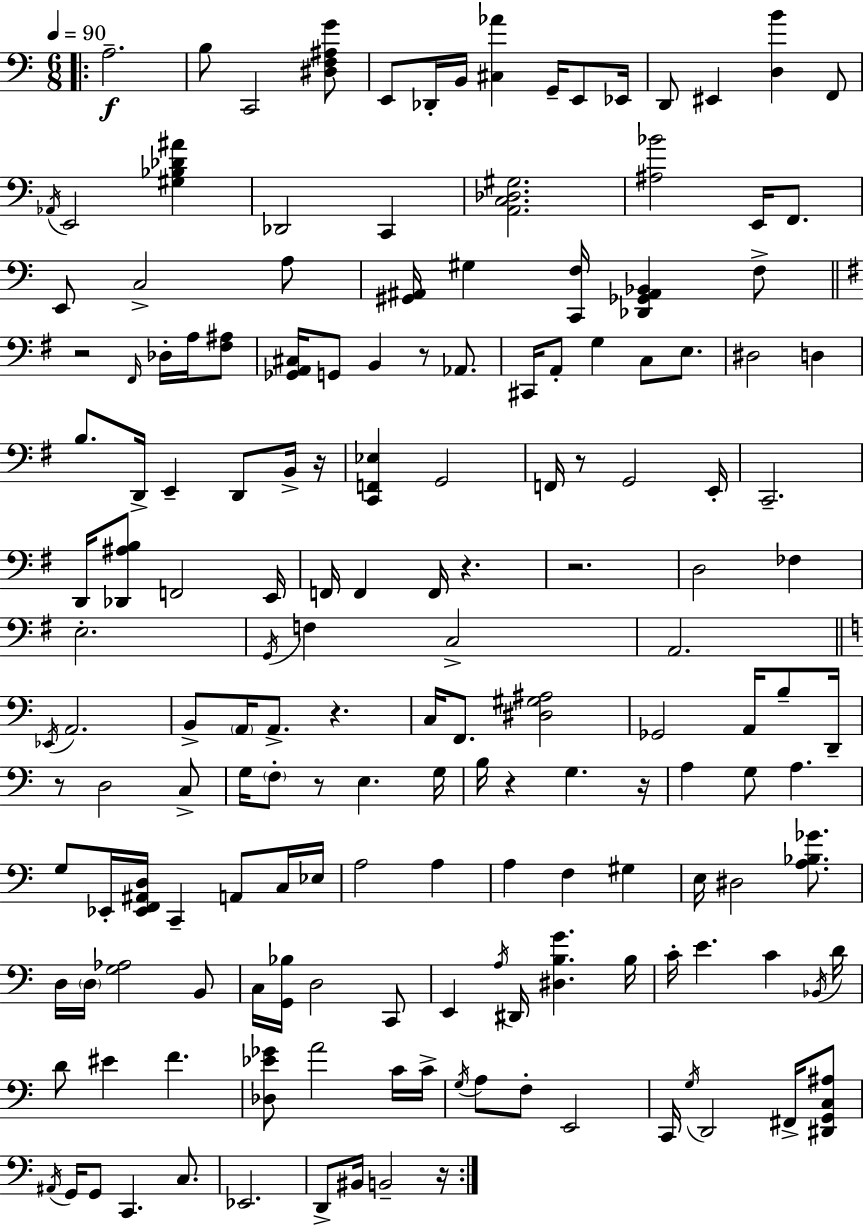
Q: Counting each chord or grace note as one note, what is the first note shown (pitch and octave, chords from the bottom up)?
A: A3